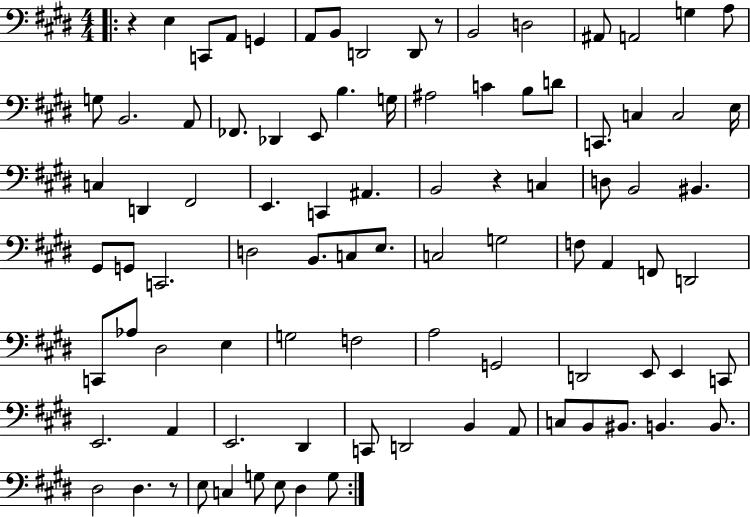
R/q E3/q C2/e A2/e G2/q A2/e B2/e D2/h D2/e R/e B2/h D3/h A#2/e A2/h G3/q A3/e G3/e B2/h. A2/e Fb2/e. Db2/q E2/e B3/q. G3/s A#3/h C4/q B3/e D4/e C2/e. C3/q C3/h E3/s C3/q D2/q F#2/h E2/q. C2/q A#2/q. B2/h R/q C3/q D3/e B2/h B#2/q. G#2/e G2/e C2/h. D3/h B2/e. C3/e E3/e. C3/h G3/h F3/e A2/q F2/e D2/h C2/e Ab3/e D#3/h E3/q G3/h F3/h A3/h G2/h D2/h E2/e E2/q C2/e E2/h. A2/q E2/h. D#2/q C2/e D2/h B2/q A2/e C3/e B2/e B#2/e. B2/q. B2/e. D#3/h D#3/q. R/e E3/e C3/q G3/e E3/e D#3/q G3/e